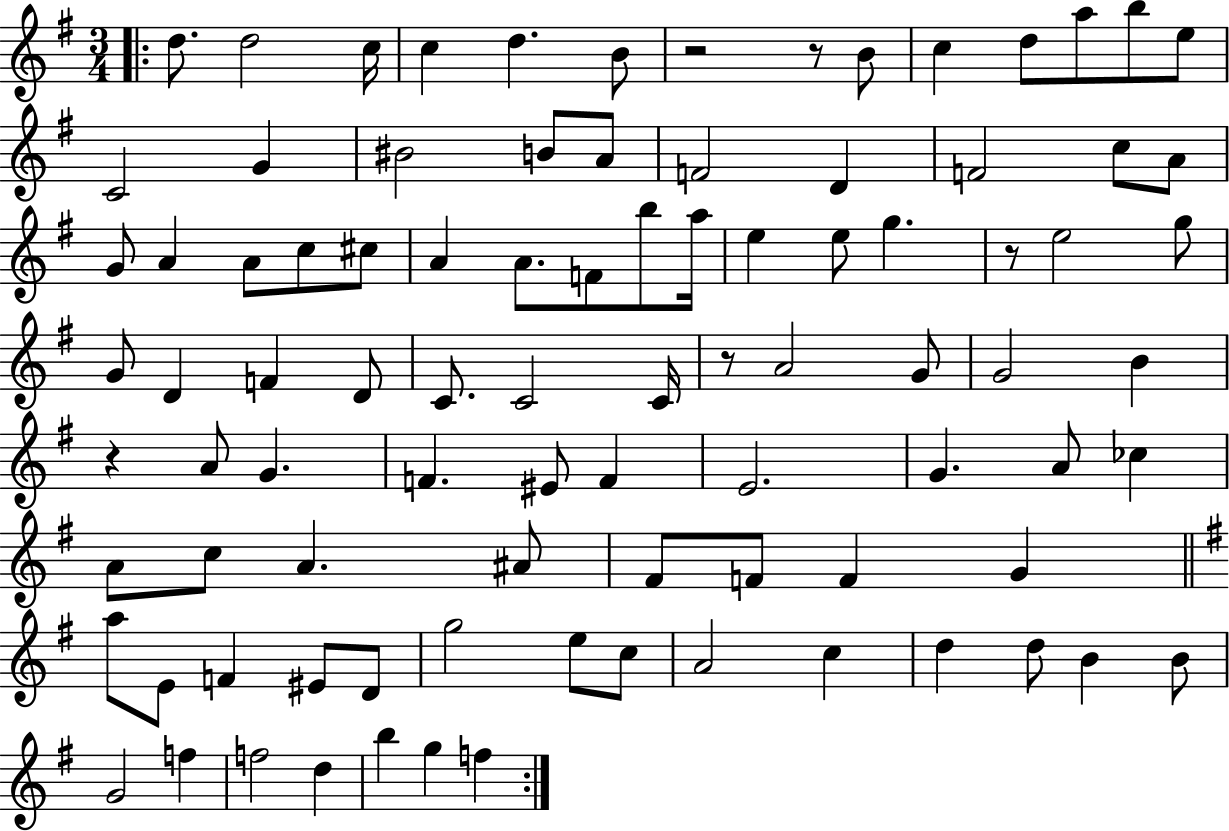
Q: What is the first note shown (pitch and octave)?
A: D5